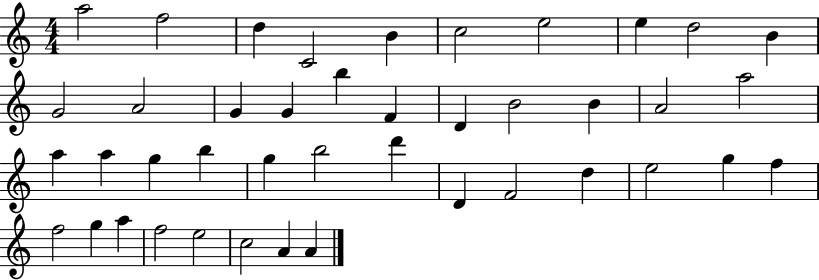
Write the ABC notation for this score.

X:1
T:
M:4/4
L:1/8
K:C
a4 f4 | d2 C4 B2 | c4 e4 | e2 d4 B2 |
G4 A4 | G2 G2 b2 F2 | D2 B4 B2 | A4 a4 |
a2 a2 g2 b2 | g2 b4 d'2 | D2 F4 d2 | e4 g2 f2 |
f4 g2 a2 | f4 e4 | c4 A2 A2 |]